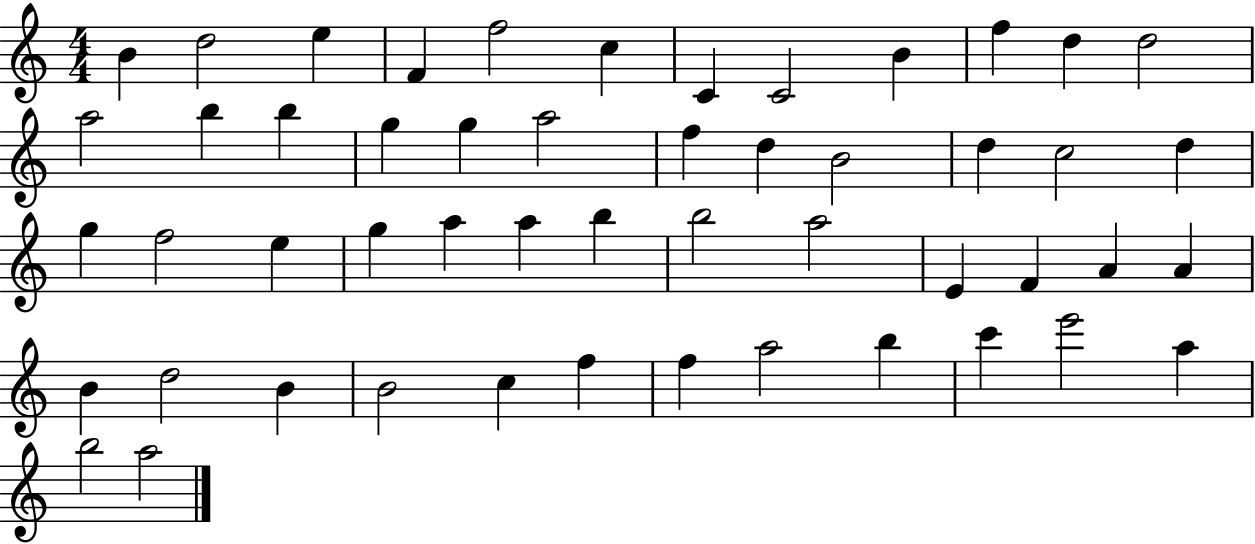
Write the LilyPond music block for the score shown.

{
  \clef treble
  \numericTimeSignature
  \time 4/4
  \key c \major
  b'4 d''2 e''4 | f'4 f''2 c''4 | c'4 c'2 b'4 | f''4 d''4 d''2 | \break a''2 b''4 b''4 | g''4 g''4 a''2 | f''4 d''4 b'2 | d''4 c''2 d''4 | \break g''4 f''2 e''4 | g''4 a''4 a''4 b''4 | b''2 a''2 | e'4 f'4 a'4 a'4 | \break b'4 d''2 b'4 | b'2 c''4 f''4 | f''4 a''2 b''4 | c'''4 e'''2 a''4 | \break b''2 a''2 | \bar "|."
}